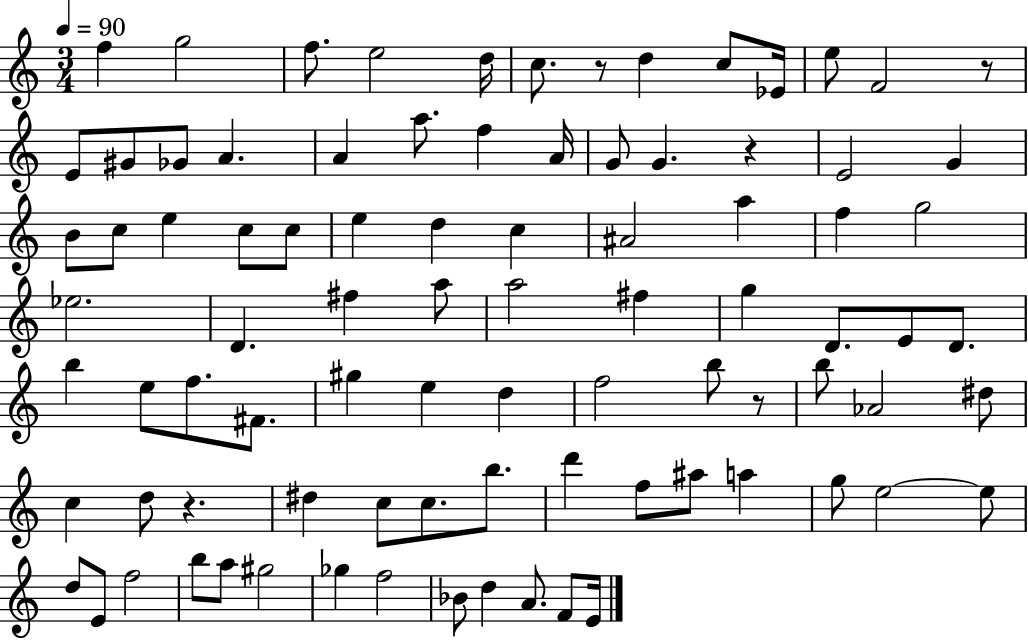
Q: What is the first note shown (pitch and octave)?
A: F5